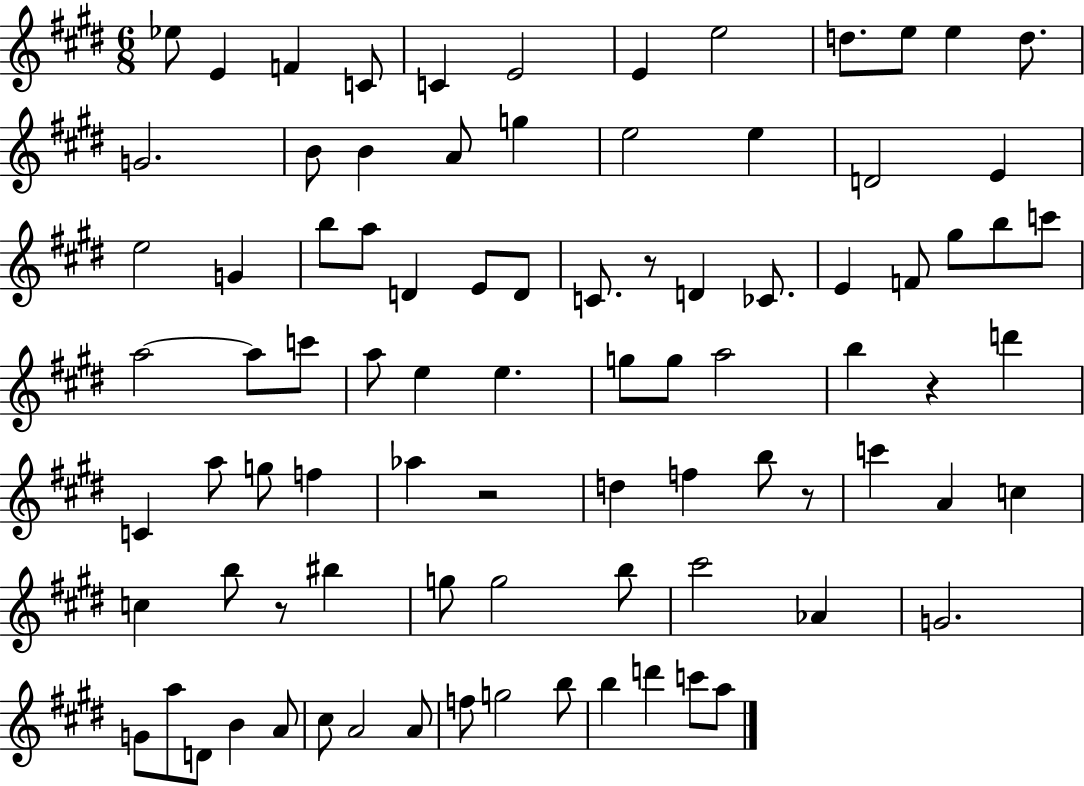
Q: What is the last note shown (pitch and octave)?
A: A5